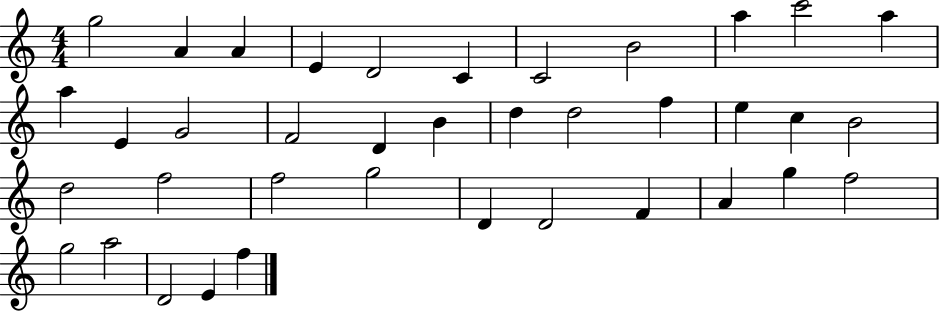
{
  \clef treble
  \numericTimeSignature
  \time 4/4
  \key c \major
  g''2 a'4 a'4 | e'4 d'2 c'4 | c'2 b'2 | a''4 c'''2 a''4 | \break a''4 e'4 g'2 | f'2 d'4 b'4 | d''4 d''2 f''4 | e''4 c''4 b'2 | \break d''2 f''2 | f''2 g''2 | d'4 d'2 f'4 | a'4 g''4 f''2 | \break g''2 a''2 | d'2 e'4 f''4 | \bar "|."
}